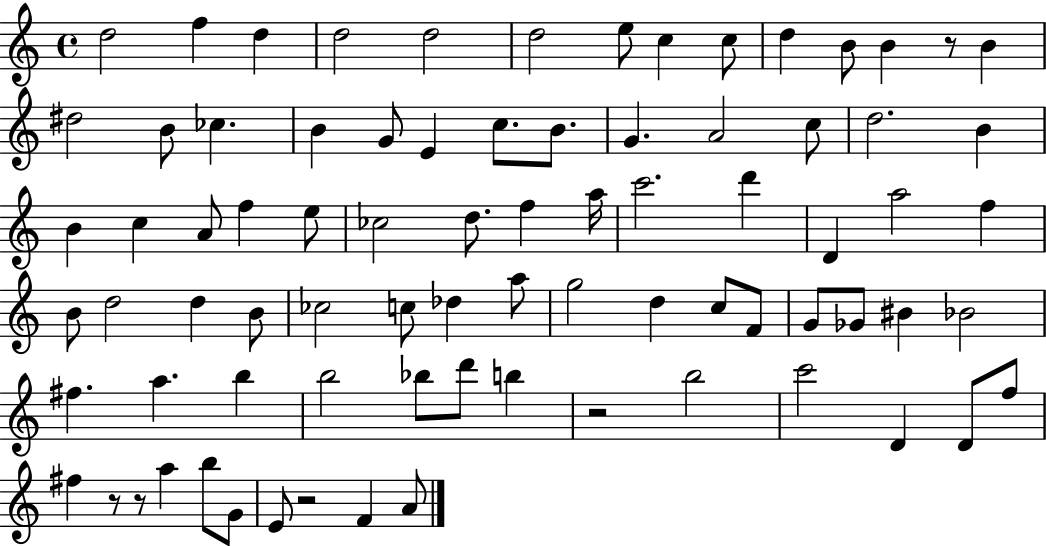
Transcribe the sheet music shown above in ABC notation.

X:1
T:
M:C
L:1/8
K:C
d4 f2 d2 | d4 d4 | d4 e c2 c | d2 B B2 z B2 |
^d4 B _c3 | B2 G E2 c3/2 B3/2 | G3 A4 c | d6 B2 |
B2 c2 A f2 e | _c4 d3/2 f2 a/2 | c'6 d'2 | D2 a4 f2 |
B d4 d2 B | _c4 =c _d2 a | g4 d2 c F | G _G ^B2 _B4 |
^f3 a3 b2 | b4 _b d' =b2 | z4 b4 | c'4 D2 D f |
^f2 z z a2 b G | E z4 F2 A |]